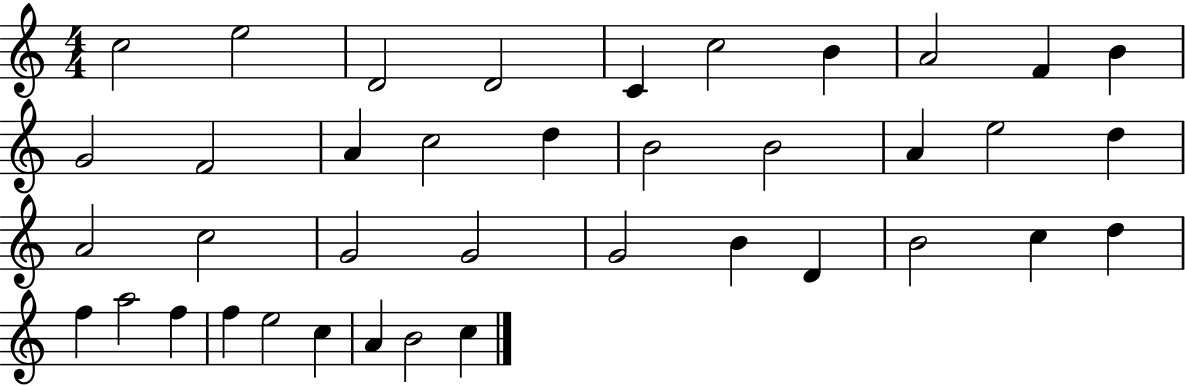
{
  \clef treble
  \numericTimeSignature
  \time 4/4
  \key c \major
  c''2 e''2 | d'2 d'2 | c'4 c''2 b'4 | a'2 f'4 b'4 | \break g'2 f'2 | a'4 c''2 d''4 | b'2 b'2 | a'4 e''2 d''4 | \break a'2 c''2 | g'2 g'2 | g'2 b'4 d'4 | b'2 c''4 d''4 | \break f''4 a''2 f''4 | f''4 e''2 c''4 | a'4 b'2 c''4 | \bar "|."
}